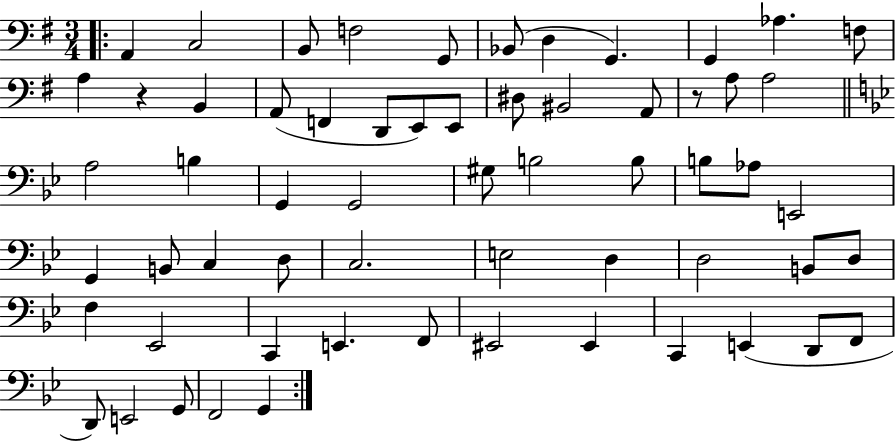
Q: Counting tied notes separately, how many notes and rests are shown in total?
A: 61